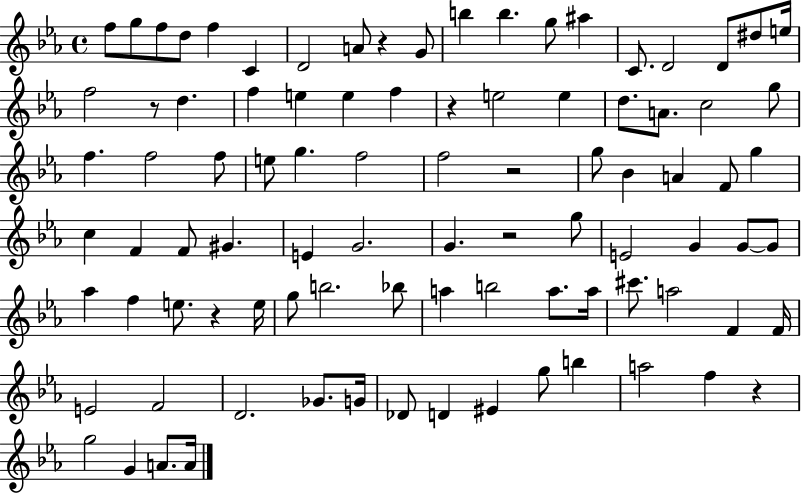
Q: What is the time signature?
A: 4/4